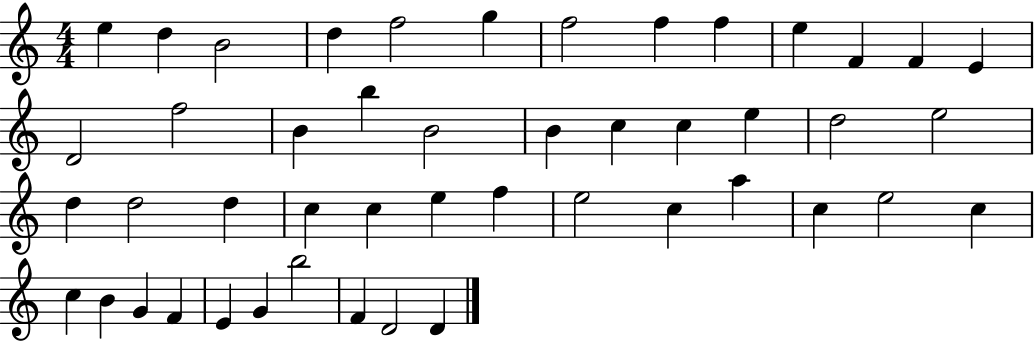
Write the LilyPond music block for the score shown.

{
  \clef treble
  \numericTimeSignature
  \time 4/4
  \key c \major
  e''4 d''4 b'2 | d''4 f''2 g''4 | f''2 f''4 f''4 | e''4 f'4 f'4 e'4 | \break d'2 f''2 | b'4 b''4 b'2 | b'4 c''4 c''4 e''4 | d''2 e''2 | \break d''4 d''2 d''4 | c''4 c''4 e''4 f''4 | e''2 c''4 a''4 | c''4 e''2 c''4 | \break c''4 b'4 g'4 f'4 | e'4 g'4 b''2 | f'4 d'2 d'4 | \bar "|."
}